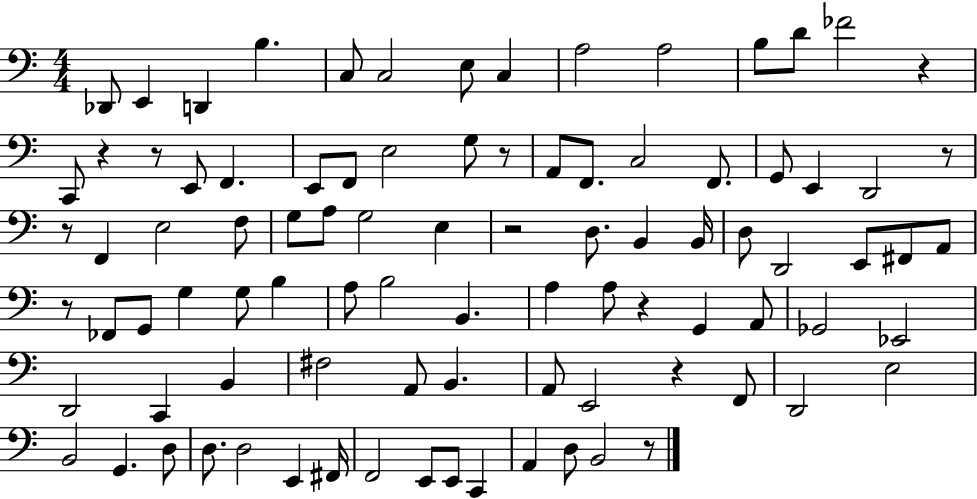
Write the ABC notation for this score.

X:1
T:
M:4/4
L:1/8
K:C clef=bass
_D,, E,,2 =D,,2 B,3 | C, C,4 E, C,2 | A,4 A,4 | B, D _F4 z2 |
C,, z2 z E,, F,,3 | E,, F,, E,4 G, z | A,, F,,3/2 C,4 F,,3/2 | G,, E,,2 D,,4 z |
z F,,2 E,4 F, | G, A, G,4 E,2 | z4 D,3/2 B,,2 B,,/2 | D, D,,4 E,, ^F,, A,, |
z _F,, G,, G,2 G, B,2 | A, B,4 B,,3 | A,2 A, z2 G,,2 A,, | _G,,4 _E,,4 |
D,,4 C,,2 B,,2 | ^F,4 A,, B,,3 | A,, E,,4 z2 F,, | D,,4 E,4 |
B,,4 G,,3 D, | D,3/2 D,4 E,,2 ^F,,/2 | F,,4 E,, E,, C,,2 | A,,2 D, B,,4 z |]